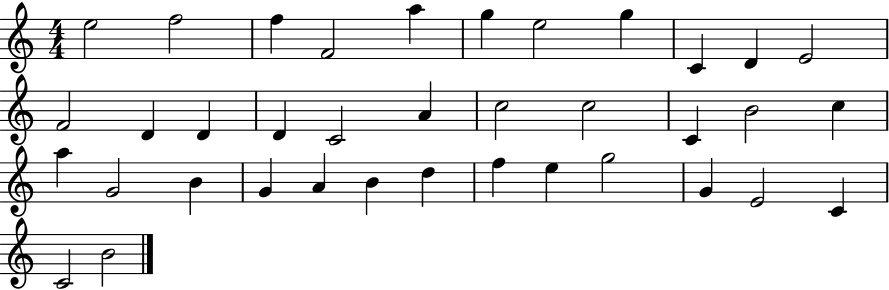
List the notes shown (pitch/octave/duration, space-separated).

E5/h F5/h F5/q F4/h A5/q G5/q E5/h G5/q C4/q D4/q E4/h F4/h D4/q D4/q D4/q C4/h A4/q C5/h C5/h C4/q B4/h C5/q A5/q G4/h B4/q G4/q A4/q B4/q D5/q F5/q E5/q G5/h G4/q E4/h C4/q C4/h B4/h